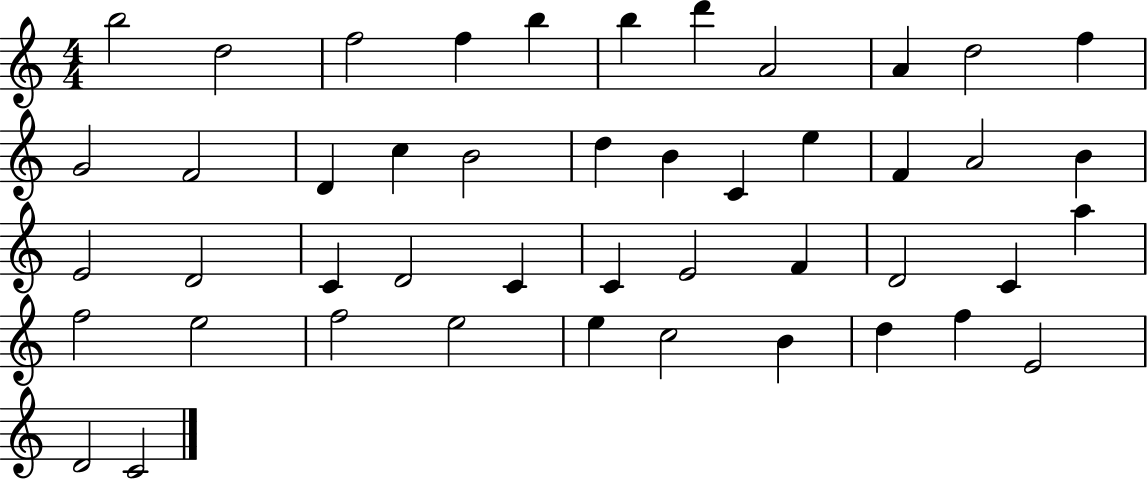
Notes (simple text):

B5/h D5/h F5/h F5/q B5/q B5/q D6/q A4/h A4/q D5/h F5/q G4/h F4/h D4/q C5/q B4/h D5/q B4/q C4/q E5/q F4/q A4/h B4/q E4/h D4/h C4/q D4/h C4/q C4/q E4/h F4/q D4/h C4/q A5/q F5/h E5/h F5/h E5/h E5/q C5/h B4/q D5/q F5/q E4/h D4/h C4/h